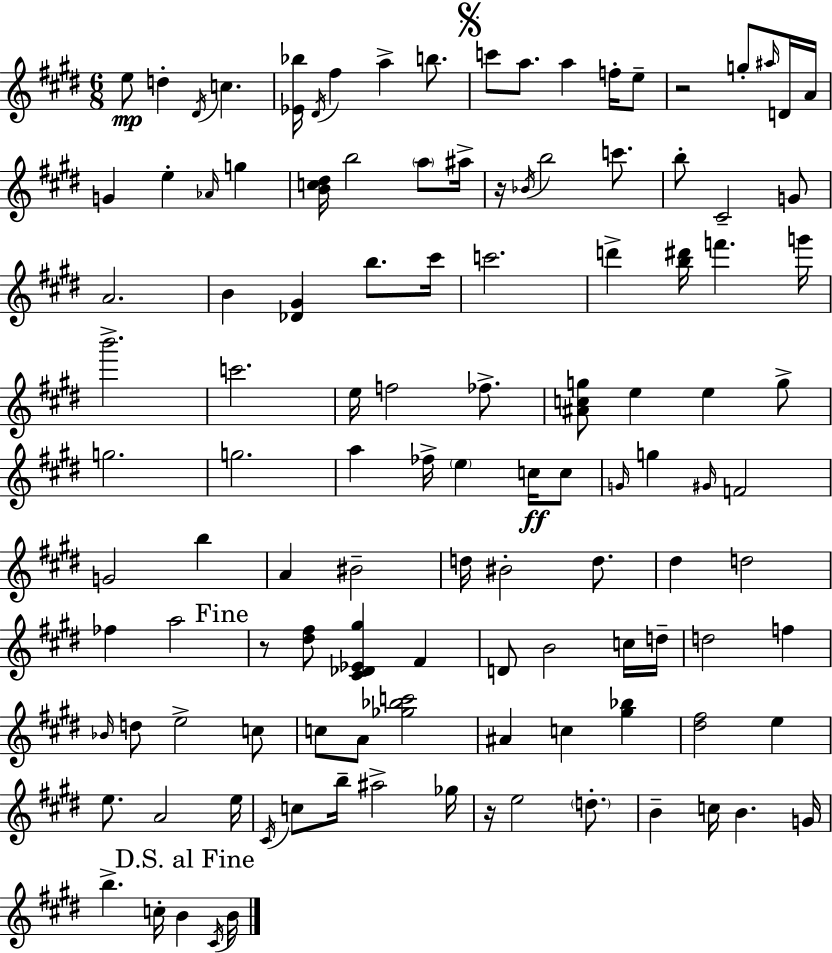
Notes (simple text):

E5/e D5/q {D#4/s} C5/q. [Eb4,Bb5]/s {D#4/s} F#5/q A5/q B5/e. C6/e A5/e. A5/q F5/s E5/e R/h G5/e {A#5/s} D4/s A4/s G4/q E5/q {Ab4/s} G5/q [B4,C5,D#5]/s B5/h A5/e A#5/s R/s {Bb4/s} B5/h C6/e. B5/e C#4/h G4/e A4/h. B4/q [Db4,G#4]/q B5/e. C#6/s C6/h. D6/q [B5,D#6]/s F6/q. G6/s B6/h. C6/h. E5/s F5/h Fb5/e. [A#4,C5,G5]/e E5/q E5/q G5/e G5/h. G5/h. A5/q Fb5/s E5/q C5/s C5/e {G4/s} G5/q {G#4/s} F4/h G4/h B5/q A4/q B#4/h D5/s B#4/h D5/e. D#5/q D5/h Fb5/q A5/h R/e [D#5,F#5]/e [C#4,Db4,Eb4,G#5]/q F#4/q D4/e B4/h C5/s D5/s D5/h F5/q {Bb4/s} D5/e E5/h C5/e C5/e A4/e [Gb5,Bb5,C6]/h A#4/q C5/q [G#5,Bb5]/q [D#5,F#5]/h E5/q E5/e. A4/h E5/s {C#4/s} C5/e B5/s A#5/h Gb5/s R/s E5/h D5/e. B4/q C5/s B4/q. G4/s B5/q. C5/s B4/q {C#4/s} B4/s